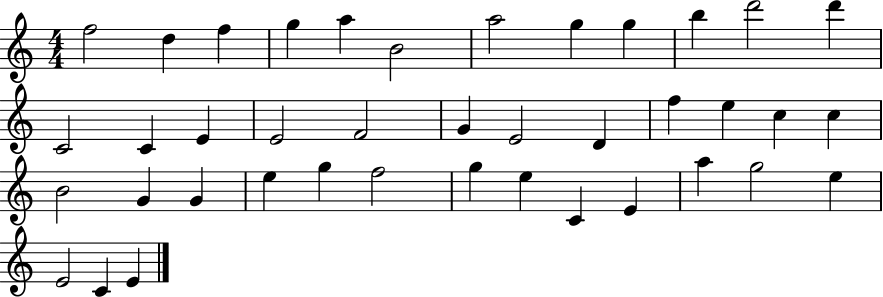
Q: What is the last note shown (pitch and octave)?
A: E4